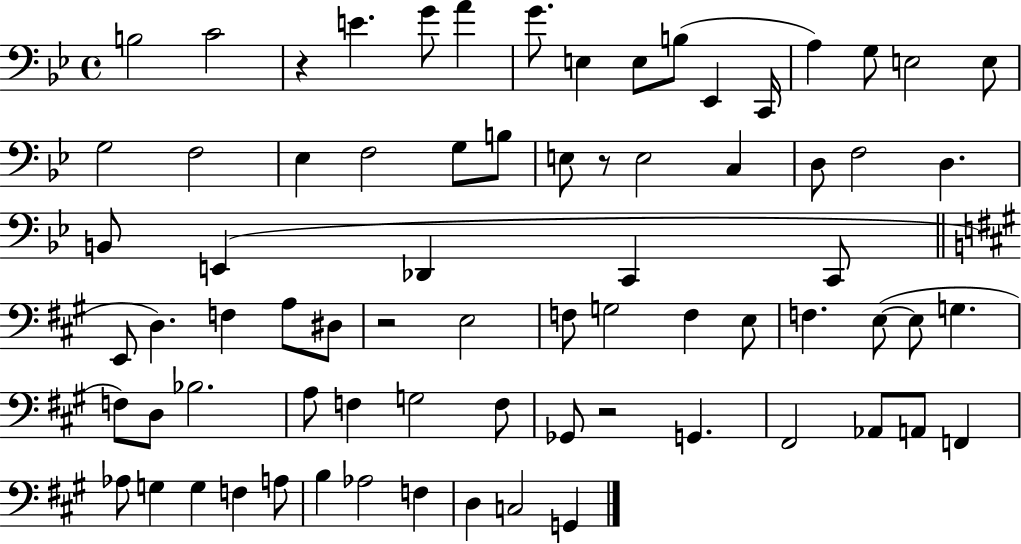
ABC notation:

X:1
T:
M:C
L:1/8
K:Bb clef=bass
=B,4 C4 | z2 =E3 G A2 | G3/2 =E,2 =E, (=B, _E,,2 C,,/2 | A,2) G, =E,4 =E, |
G,4 F,4 | E,2 F,4 G, =B, | =E, z =E,4 C,2 | D, F,4 D,3 |
=B,, (=E,,2 _D,,2 C,,2 C,, ||
K:A clef=bass
E,, D,3) =F,2 A, ^D, | z4 E,4 | =F, =G,4 =F,2 E, | =F,3 (E,- E, =G,3 |
=F,) D, _B,6 | A, =F,2 =G,4 =F, | _G,, z4 =G,,3 | F,,4 _A,, =A,, =F,,2 |
_A, =G,2 =G,2 =F,2 =A, | B,2 _A,4 =F,2 | D,2 =C,4 =G,,2 |]